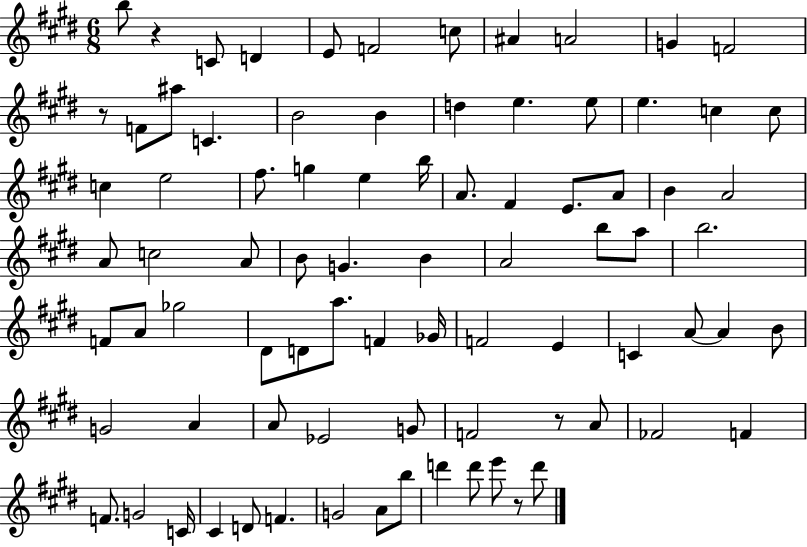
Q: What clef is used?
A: treble